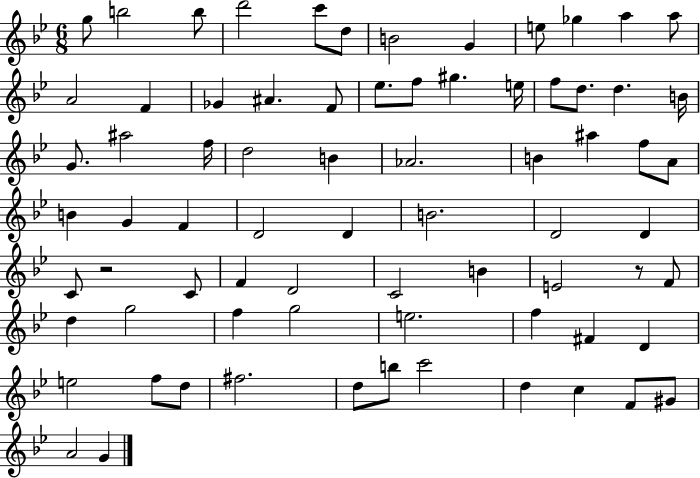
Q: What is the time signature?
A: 6/8